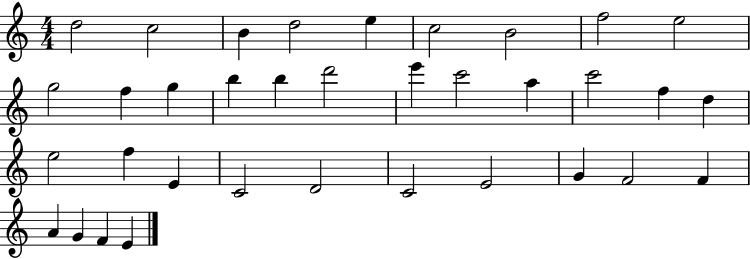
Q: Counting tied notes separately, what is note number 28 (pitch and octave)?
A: E4